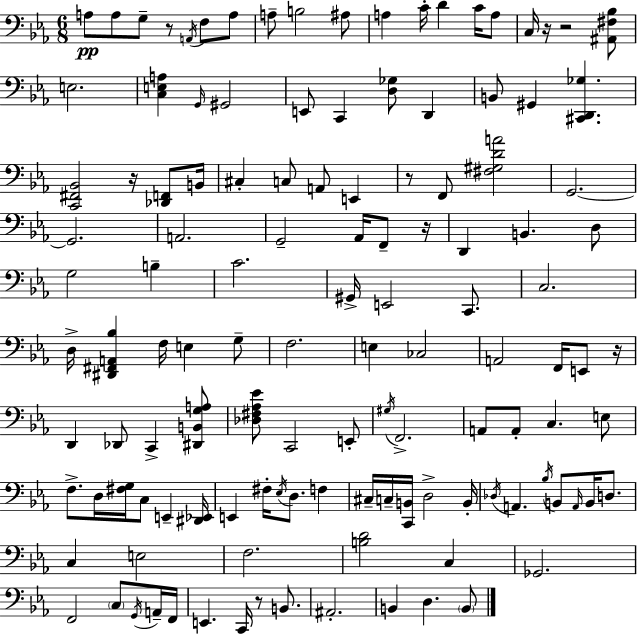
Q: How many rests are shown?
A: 8